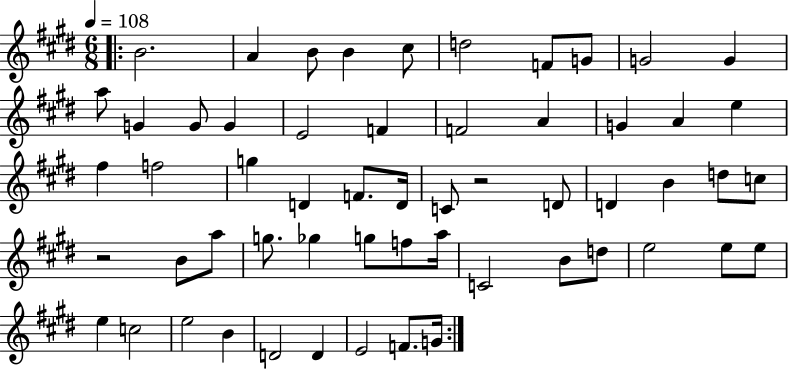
B4/h. A4/q B4/e B4/q C#5/e D5/h F4/e G4/e G4/h G4/q A5/e G4/q G4/e G4/q E4/h F4/q F4/h A4/q G4/q A4/q E5/q F#5/q F5/h G5/q D4/q F4/e. D4/s C4/e R/h D4/e D4/q B4/q D5/e C5/e R/h B4/e A5/e G5/e. Gb5/q G5/e F5/e A5/s C4/h B4/e D5/e E5/h E5/e E5/e E5/q C5/h E5/h B4/q D4/h D4/q E4/h F4/e. G4/s